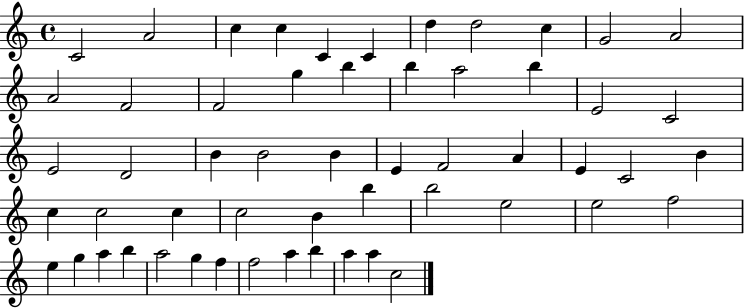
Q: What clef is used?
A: treble